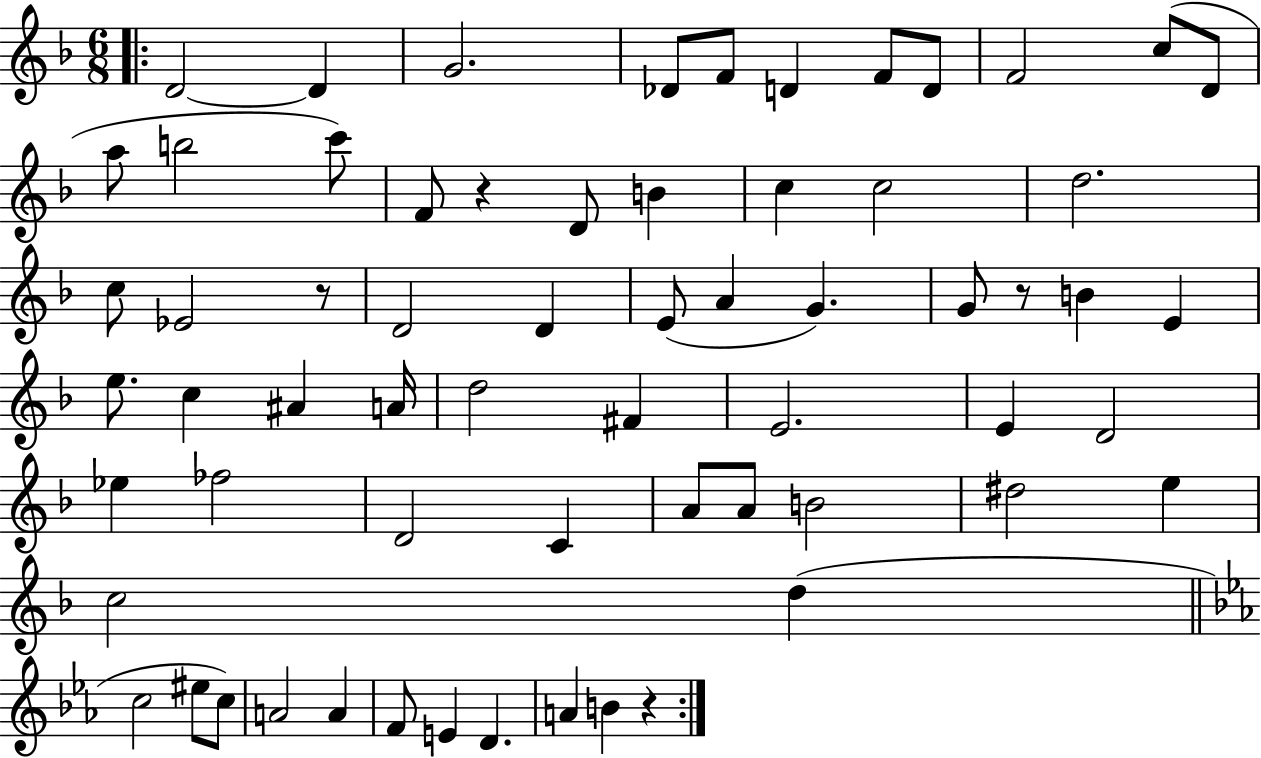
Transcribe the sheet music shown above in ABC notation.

X:1
T:
M:6/8
L:1/8
K:F
|: D4- D2 | G6 | _D F =D2 F =D | F4 (c D |
a =b4 c') | F z2 D =B2 | c2 c4 | d6 |
c _E4 z | D4 D2 | (E A2 G3) | G z =B2 E2 |
e3/2 c2 ^A2 =A/2 | d4 ^F2 | E6 | E2 D4 |
_e2 _f4 | D4 C2 | A A =B4 | ^d4 e2 |
c4 (d2 ||
K:Eb
c4 ^e c) | =A4 =A2 | F =E2 D3 | =A2 =B2 z2 :|